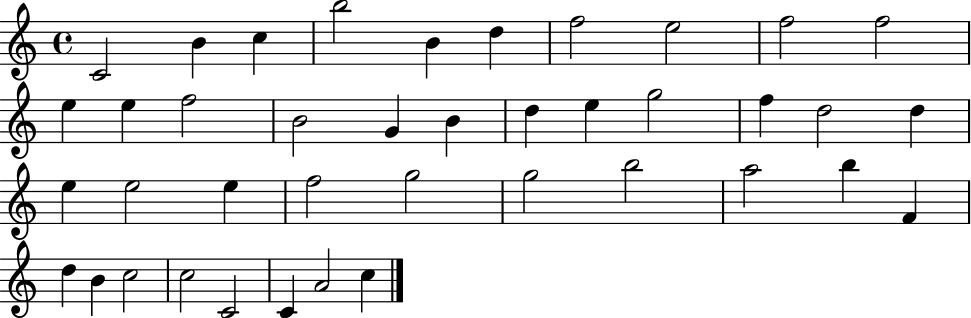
{
  \clef treble
  \time 4/4
  \defaultTimeSignature
  \key c \major
  c'2 b'4 c''4 | b''2 b'4 d''4 | f''2 e''2 | f''2 f''2 | \break e''4 e''4 f''2 | b'2 g'4 b'4 | d''4 e''4 g''2 | f''4 d''2 d''4 | \break e''4 e''2 e''4 | f''2 g''2 | g''2 b''2 | a''2 b''4 f'4 | \break d''4 b'4 c''2 | c''2 c'2 | c'4 a'2 c''4 | \bar "|."
}